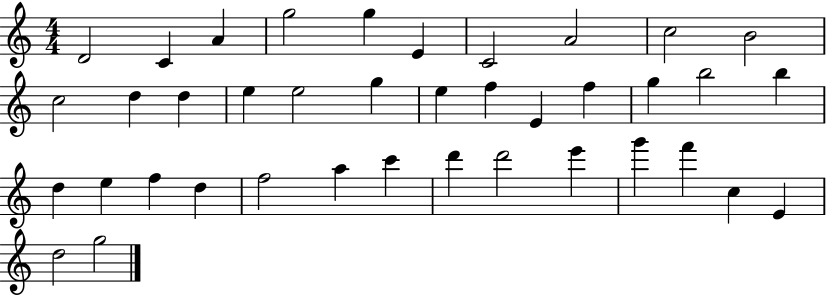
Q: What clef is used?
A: treble